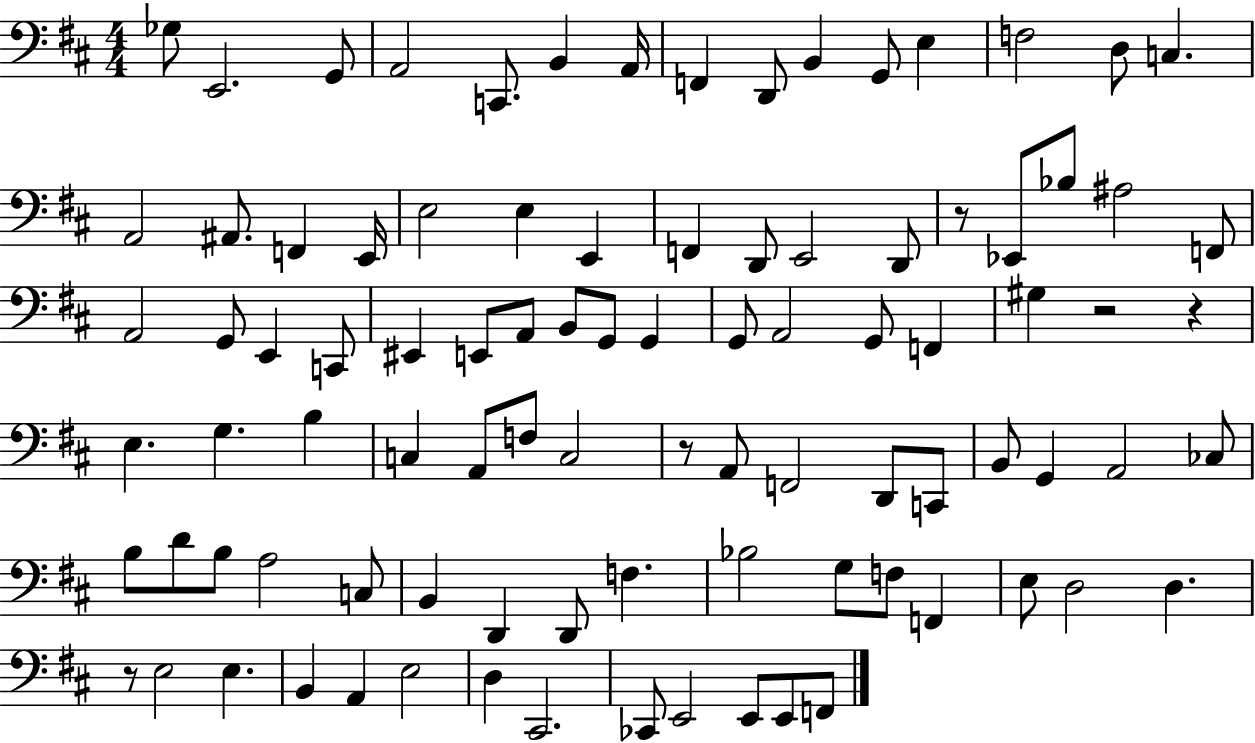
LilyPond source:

{
  \clef bass
  \numericTimeSignature
  \time 4/4
  \key d \major
  ges8 e,2. g,8 | a,2 c,8. b,4 a,16 | f,4 d,8 b,4 g,8 e4 | f2 d8 c4. | \break a,2 ais,8. f,4 e,16 | e2 e4 e,4 | f,4 d,8 e,2 d,8 | r8 ees,8 bes8 ais2 f,8 | \break a,2 g,8 e,4 c,8 | eis,4 e,8 a,8 b,8 g,8 g,4 | g,8 a,2 g,8 f,4 | gis4 r2 r4 | \break e4. g4. b4 | c4 a,8 f8 c2 | r8 a,8 f,2 d,8 c,8 | b,8 g,4 a,2 ces8 | \break b8 d'8 b8 a2 c8 | b,4 d,4 d,8 f4. | bes2 g8 f8 f,4 | e8 d2 d4. | \break r8 e2 e4. | b,4 a,4 e2 | d4 cis,2. | ces,8 e,2 e,8 e,8 f,8 | \break \bar "|."
}